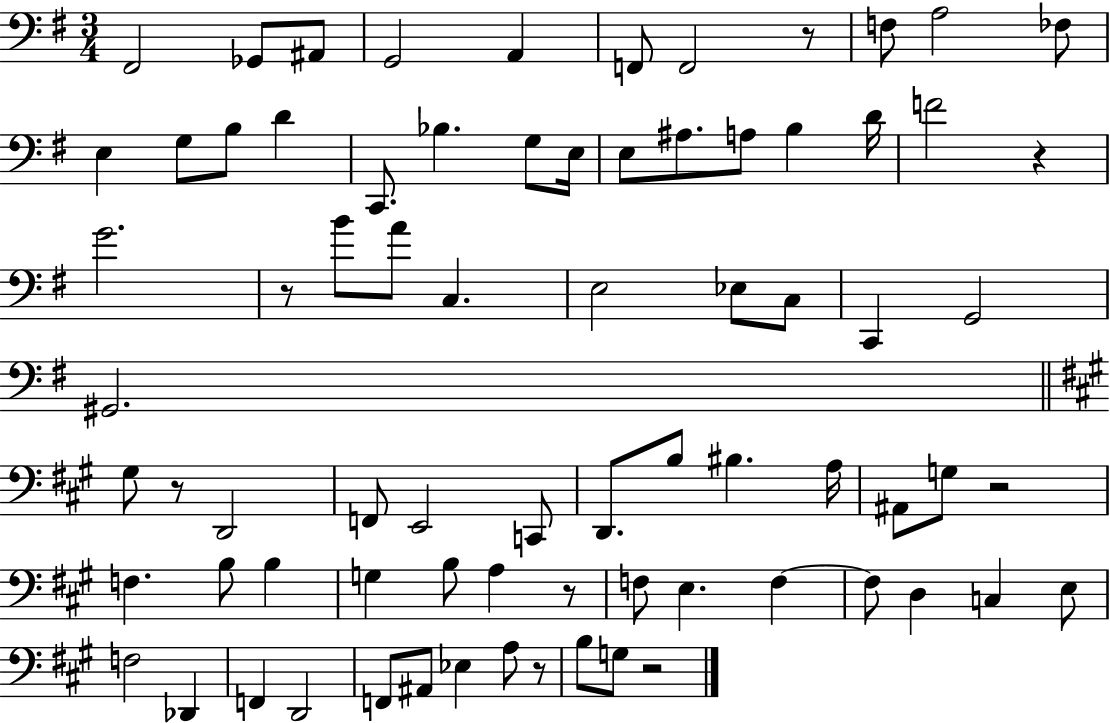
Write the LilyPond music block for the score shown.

{
  \clef bass
  \numericTimeSignature
  \time 3/4
  \key g \major
  fis,2 ges,8 ais,8 | g,2 a,4 | f,8 f,2 r8 | f8 a2 fes8 | \break e4 g8 b8 d'4 | c,8. bes4. g8 e16 | e8 ais8. a8 b4 d'16 | f'2 r4 | \break g'2. | r8 b'8 a'8 c4. | e2 ees8 c8 | c,4 g,2 | \break gis,2. | \bar "||" \break \key a \major gis8 r8 d,2 | f,8 e,2 c,8 | d,8. b8 bis4. a16 | ais,8 g8 r2 | \break f4. b8 b4 | g4 b8 a4 r8 | f8 e4. f4~ | f8 d4 c4 e8 | \break f2 des,4 | f,4 d,2 | f,8 ais,8 ees4 a8 r8 | b8 g8 r2 | \break \bar "|."
}